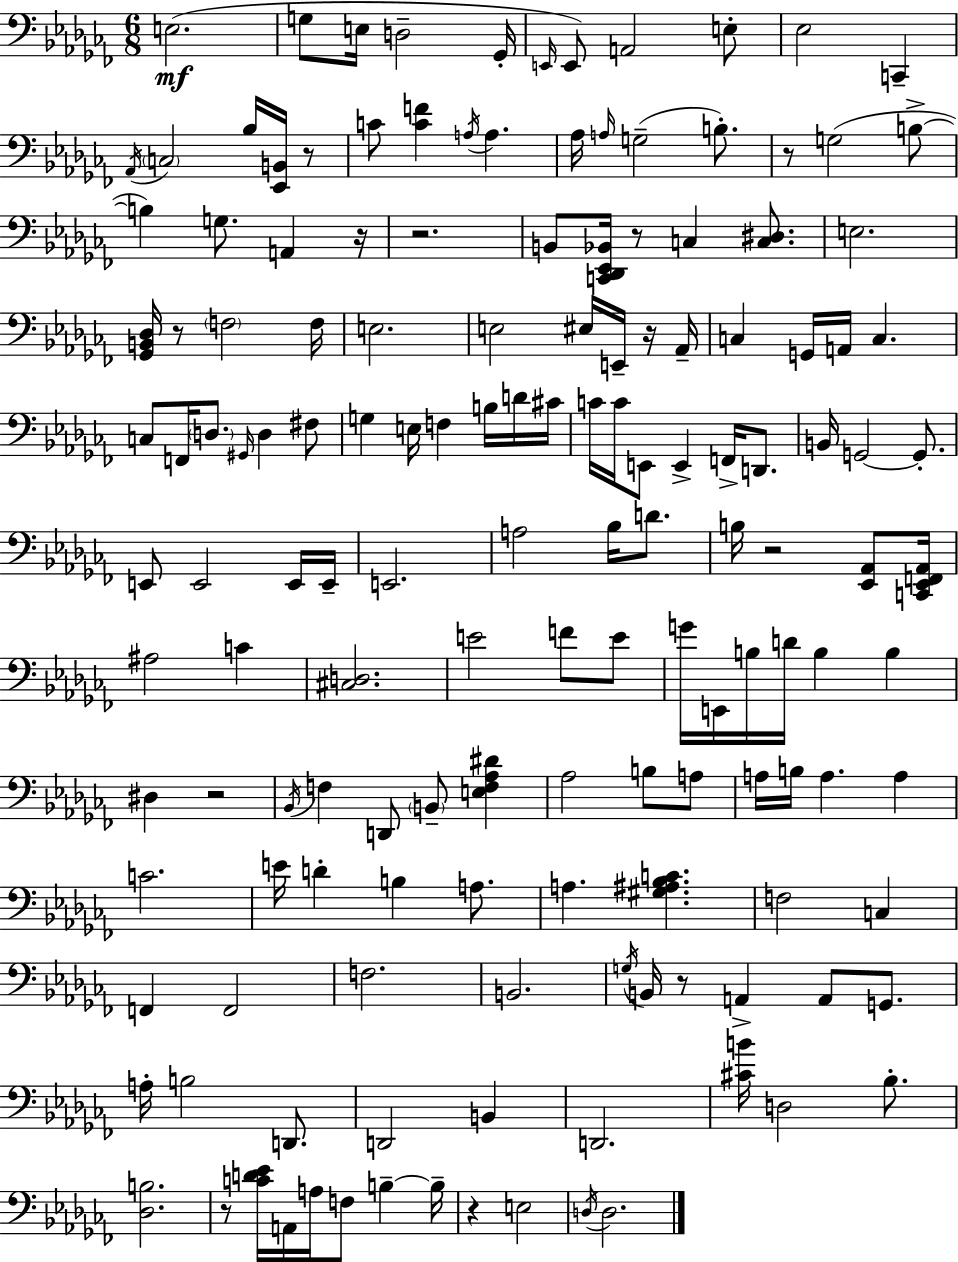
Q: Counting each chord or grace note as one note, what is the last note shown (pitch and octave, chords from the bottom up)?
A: D3